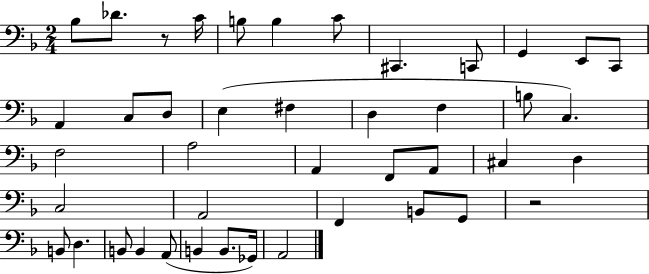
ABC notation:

X:1
T:
M:2/4
L:1/8
K:F clef=bass
B, _D3/2 z C/2 | =B, =B,2 C | ^C,,3 =C,, | G,,2 E,, C,, |
A,,2 C, D, | (E,2 ^F,2 | D,2 F,2 | =B, C,3) |
F,4 | A,4 | A,,2 F,, A,, | ^C,2 D,2 |
C,4 | A,,4 | F,,2 =B,, G,, | z4 |
=B,, D,3 | =B,, =B,,2 (A,, | =B,,2 =B,,3/2 _G,,/2) | A,,4 |]